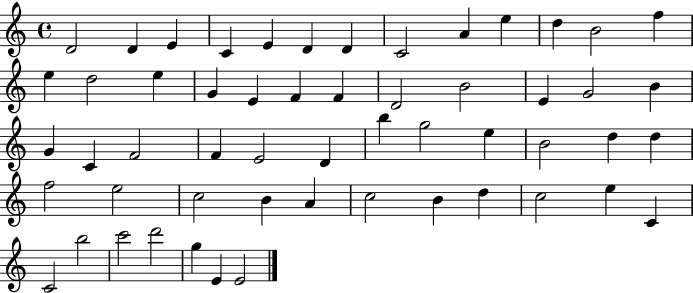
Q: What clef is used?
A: treble